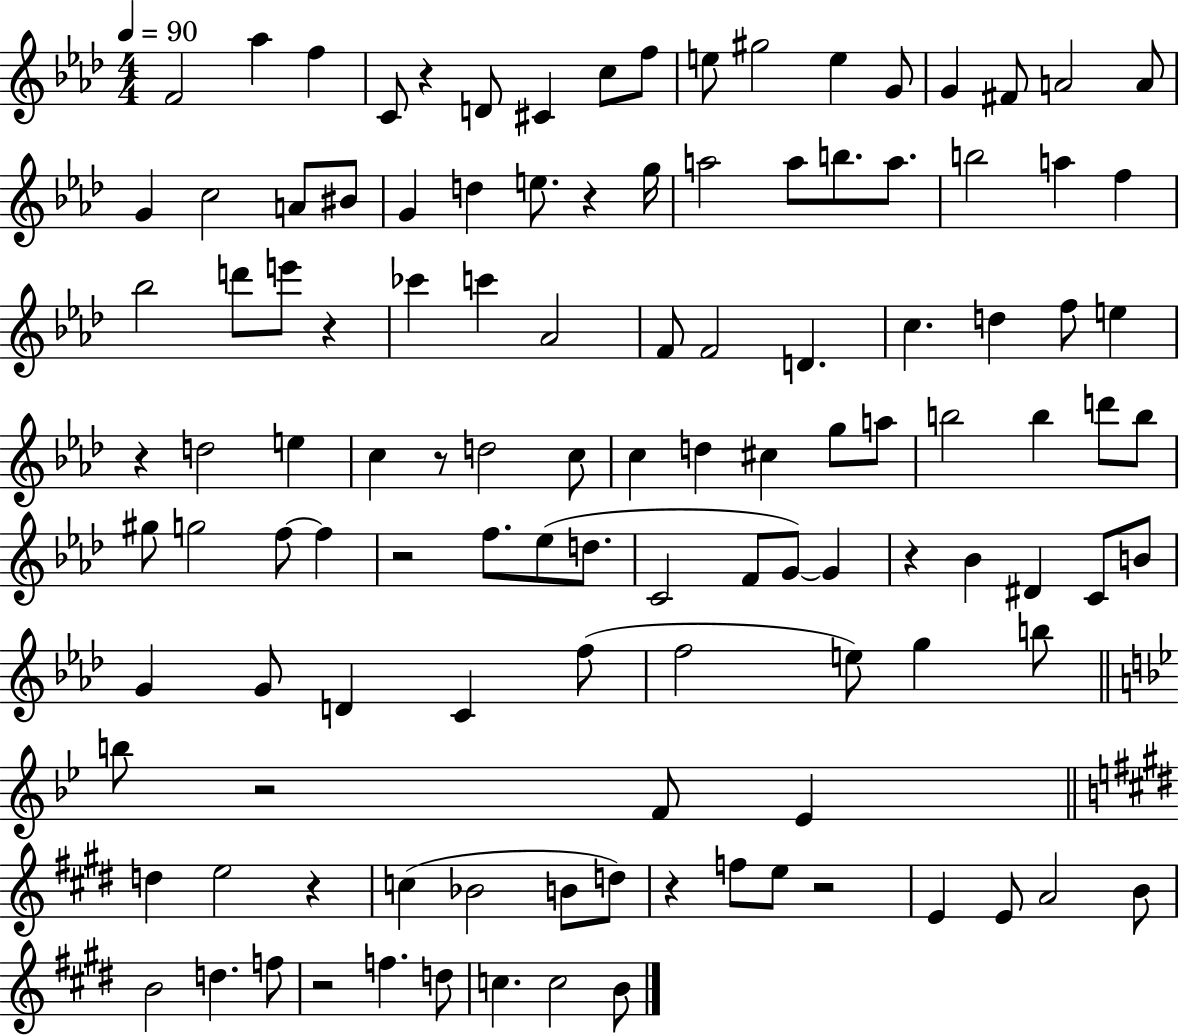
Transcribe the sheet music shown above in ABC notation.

X:1
T:
M:4/4
L:1/8
Q:1/4=90
K:Ab
F4 a2 f2 | C z2 =D ^C2 =c f | =e ^g4 =e2 =G | G2 ^F =A4 =A |
G2 c4 =A ^B | G2 =d2 =e3/2 z2 g/2 | =a4 =a =b3/2 =a3/2 | =b4 =a2 f2 |
b4 =d' =e' z2 | _c'2 =c'2 A4 | F F4 =D3 | c3 =d2 f =e2 |
z2 =d4 =e2 | c2 z =d4 c | c2 =d2 ^c2 g =a | =b4 =b2 =d' =b |
^g =g4 f- f2 | z4 f3/2 (e =d3/2 | C4 F G-) G2 | z2 B2 ^D2 C =B |
G2 G =D2 C2 (f | f4 =e) g2 =b ||
K:Bb
=b z4 F E2 ||
K:E
=d2 e4 z2 | (=c2 _B4 =B =d) | z2 =f e z4 | E2 E A4 B |
B4 =d3 =f | z4 =f3 =d | =c3 =c4 B |]